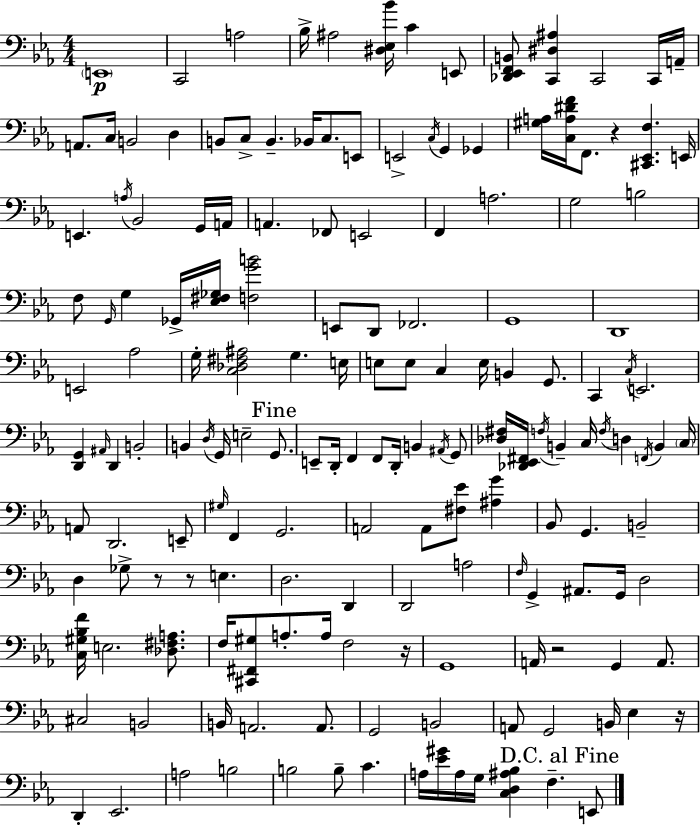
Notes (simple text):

E2/w C2/h A3/h Bb3/s A#3/h [D#3,Eb3,Bb4]/s C4/q E2/e [Db2,Eb2,F2,B2]/e [C2,D#3,A#3]/q C2/h C2/s A2/s A2/e. C3/s B2/h D3/q B2/e C3/e B2/q. Bb2/s C3/e. E2/e E2/h {C3/s} G2/q Gb2/q [G#3,A3]/s [C3,A3,D#4,F4]/s F2/e. R/q [C#2,Eb2,F3]/q. E2/s E2/q. {A3/s} Bb2/h G2/s A2/s A2/q. Fb2/e E2/h F2/q A3/h. G3/h B3/h F3/e {G2/s} G3/q Gb2/s [Eb3,F#3,Gb3]/s [F3,G4,B4]/h E2/e D2/e Fb2/h. G2/w D2/w E2/h Ab3/h G3/s [C3,Db3,F#3,A#3]/h G3/q. E3/s E3/e E3/e C3/q E3/s B2/q G2/e. C2/q {C3/s} E2/h. [D2,G2]/q {A#2/s} D2/q B2/h B2/q {D3/s} G2/s E3/h G2/e. E2/e D2/s F2/q F2/e D2/s B2/q {A#2/s} G2/e [Db3,F#3]/s [Db2,Eb2,F#2]/s {F3/s} B2/q C3/s {F3/s} D3/q {F2/s} B2/q C3/s A2/e D2/h. E2/e {G#3/s} F2/q G2/h. A2/h A2/e [F#3,Eb4]/e [A#3,G4]/q Bb2/e G2/q. B2/h D3/q Gb3/e R/e R/e E3/q. D3/h. D2/q D2/h A3/h {F3/s} G2/q A#2/e. G2/s D3/h [C3,G#3,Bb3,F4]/s E3/h. [Db3,F#3,A3]/e. F3/s [C#2,F#2,G#3]/e A3/e. A3/s F3/h R/s G2/w A2/s R/h G2/q A2/e. C#3/h B2/h B2/s A2/h. A2/e. G2/h B2/h A2/e G2/h B2/s Eb3/q R/s D2/q Eb2/h. A3/h B3/h B3/h B3/e C4/q. A3/s [Eb4,G#4]/s A3/s G3/s [C3,D3,A#3,Bb3]/q F3/q. E2/e